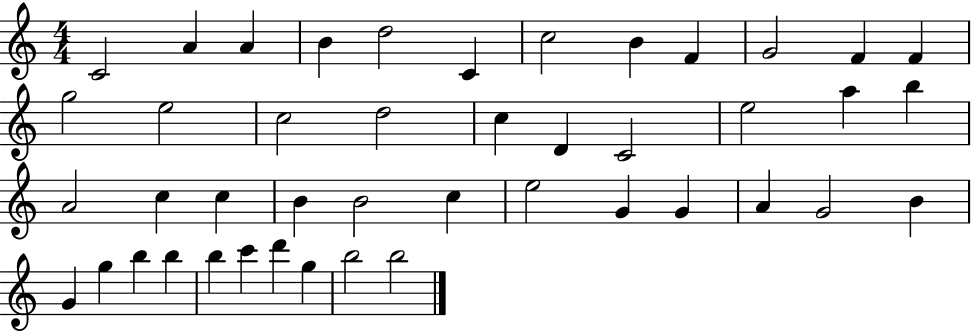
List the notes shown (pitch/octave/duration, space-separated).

C4/h A4/q A4/q B4/q D5/h C4/q C5/h B4/q F4/q G4/h F4/q F4/q G5/h E5/h C5/h D5/h C5/q D4/q C4/h E5/h A5/q B5/q A4/h C5/q C5/q B4/q B4/h C5/q E5/h G4/q G4/q A4/q G4/h B4/q G4/q G5/q B5/q B5/q B5/q C6/q D6/q G5/q B5/h B5/h